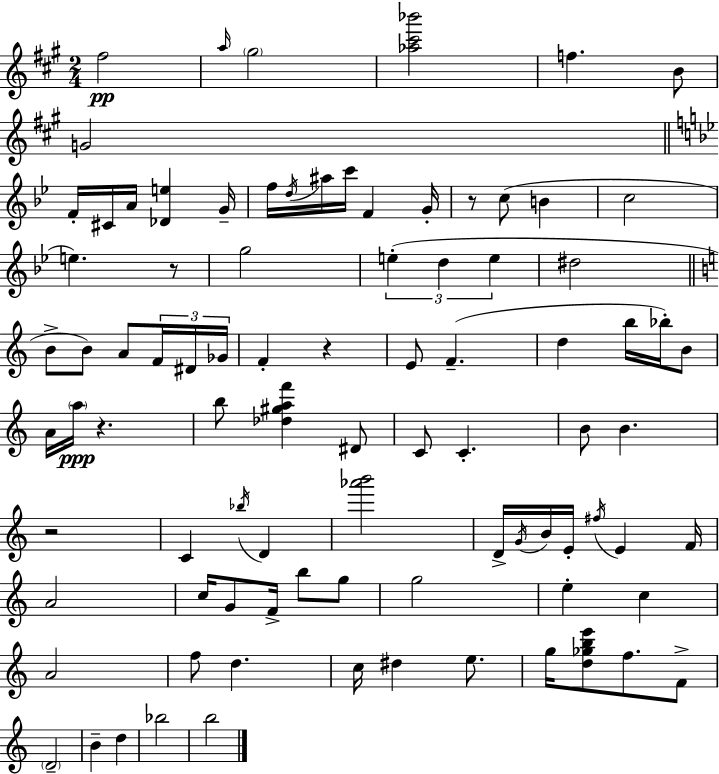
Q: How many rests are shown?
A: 5